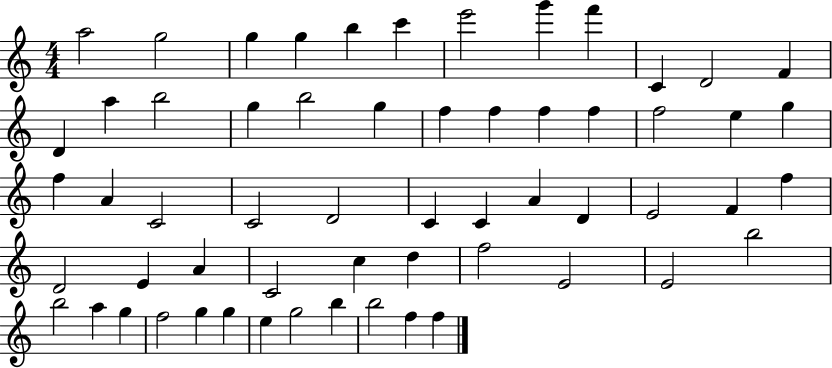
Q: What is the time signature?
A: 4/4